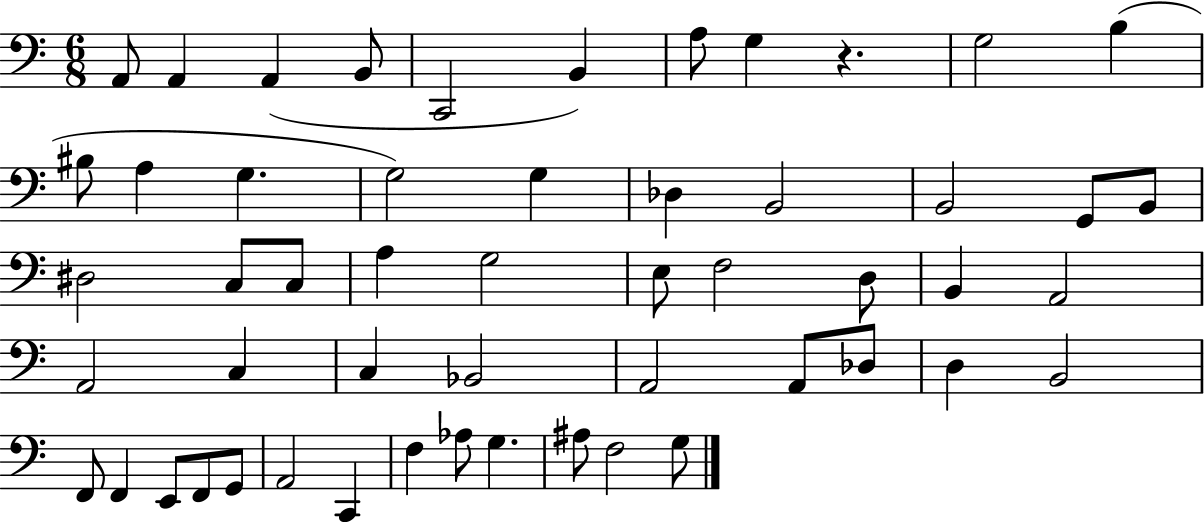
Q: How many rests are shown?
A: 1